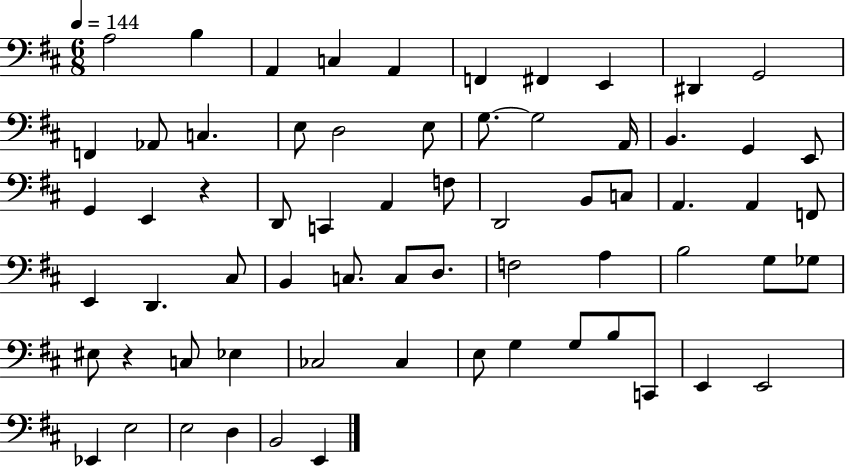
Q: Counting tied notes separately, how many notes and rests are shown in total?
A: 66